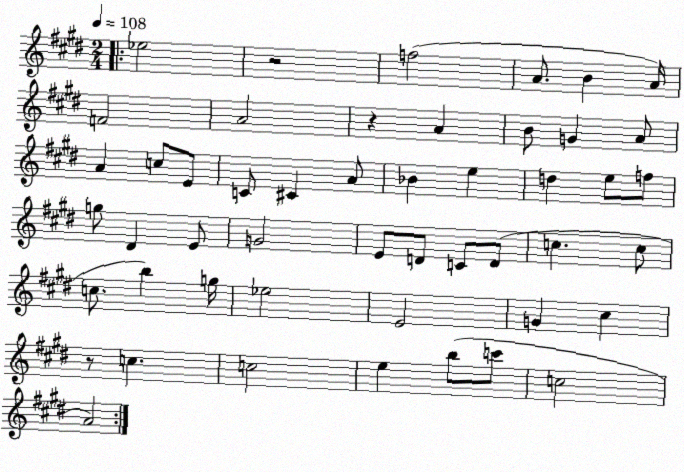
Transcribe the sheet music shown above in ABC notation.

X:1
T:
M:2/4
L:1/8
Q:1/4=108
K:E
|: _e4 | z4 | (=f4 | A3/2 B2 A/2) |
=F4 | A4 | z2 A2 | B =G2 A |
A2 =c E | =C ^C2 A | _B2 e2 | =d2 e =f |
=g D2 E | =G4 | E =D =C (=D | =c3 =c |
=c3/2 b2) =g/2 | _e4 | E4 | =G2 c2 |
z =c3 | =c4 | e2 (b =c' | =c4 |
A4) :|